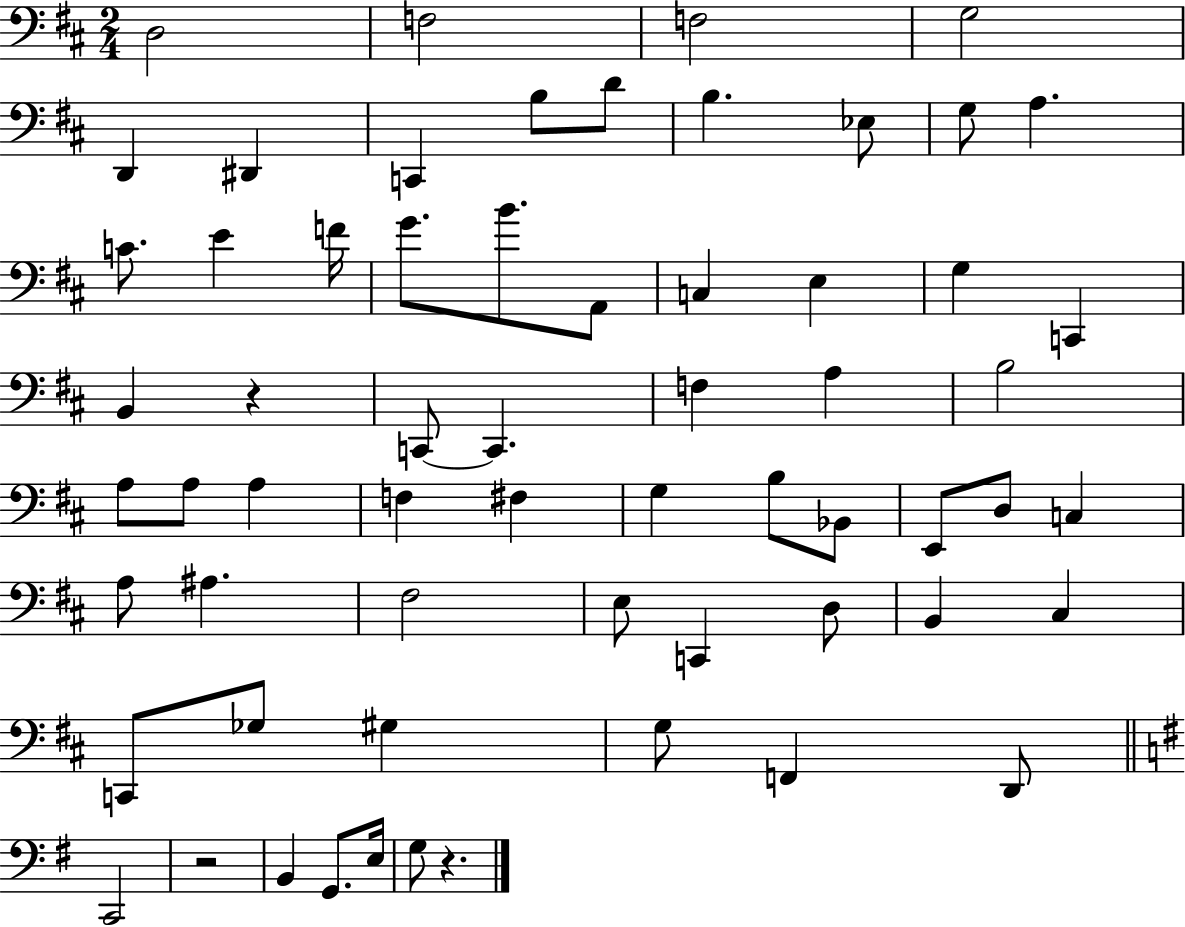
{
  \clef bass
  \numericTimeSignature
  \time 2/4
  \key d \major
  d2 | f2 | f2 | g2 | \break d,4 dis,4 | c,4 b8 d'8 | b4. ees8 | g8 a4. | \break c'8. e'4 f'16 | g'8. b'8. a,8 | c4 e4 | g4 c,4 | \break b,4 r4 | c,8~ c,4. | f4 a4 | b2 | \break a8 a8 a4 | f4 fis4 | g4 b8 bes,8 | e,8 d8 c4 | \break a8 ais4. | fis2 | e8 c,4 d8 | b,4 cis4 | \break c,8 ges8 gis4 | g8 f,4 d,8 | \bar "||" \break \key g \major c,2 | r2 | b,4 g,8. e16 | g8 r4. | \break \bar "|."
}